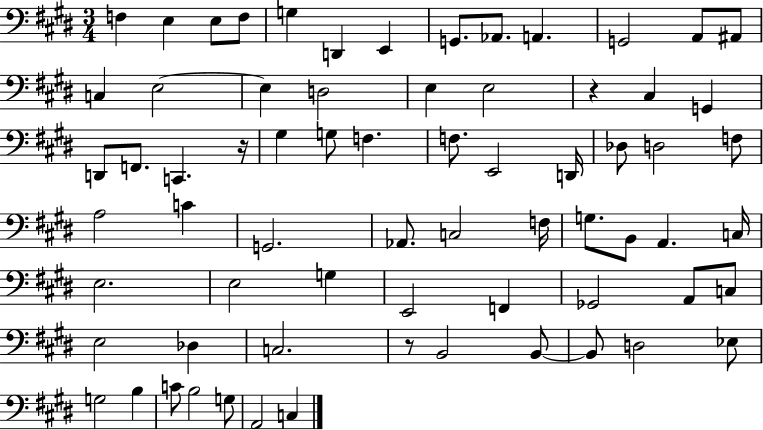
X:1
T:
M:3/4
L:1/8
K:E clef=bass
=F,2 E,2 E, =F, | =G,2 =D,,2 E,,2 | =G,,3/2 _A,,3/2 =A,,3 | =G,,4 A,, ^A,, |
=C,2 E,4- | E,2 =D,4 | E,2 E,4 | z2 C,2 =G,,2 |
=D,, =F,,3/2 =C,,3 z/2 | G,2 =G, =F,3 | =F,3/2 E,,4 =D,,/2 | _D, =D,4 =F, |
A,4 =C2 | =G,,6 | _A,,3/2 =C,4 =F,/2 | =G,3/2 B,, A,,3 =C,/2 |
E,6 | E,4 =G,2 | E,,4 =F,,2 | _G,,4 A,, =C, |
E,4 _D,2 | =C,6 | z B,,4 B,,- | B,, =D,4 _E, |
=G,4 B,2 | =C B,4 =G, | A,,4 =C,2 |]